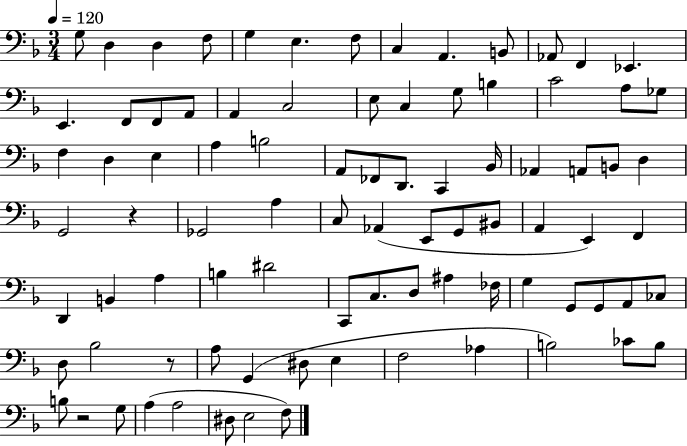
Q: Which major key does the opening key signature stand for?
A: F major